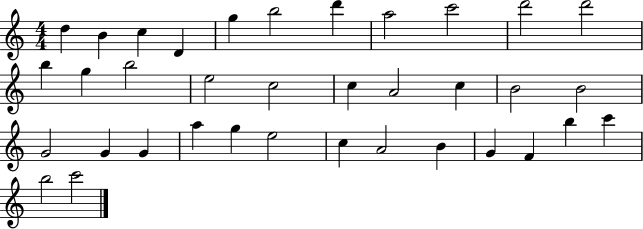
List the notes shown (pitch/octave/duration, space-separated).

D5/q B4/q C5/q D4/q G5/q B5/h D6/q A5/h C6/h D6/h D6/h B5/q G5/q B5/h E5/h C5/h C5/q A4/h C5/q B4/h B4/h G4/h G4/q G4/q A5/q G5/q E5/h C5/q A4/h B4/q G4/q F4/q B5/q C6/q B5/h C6/h